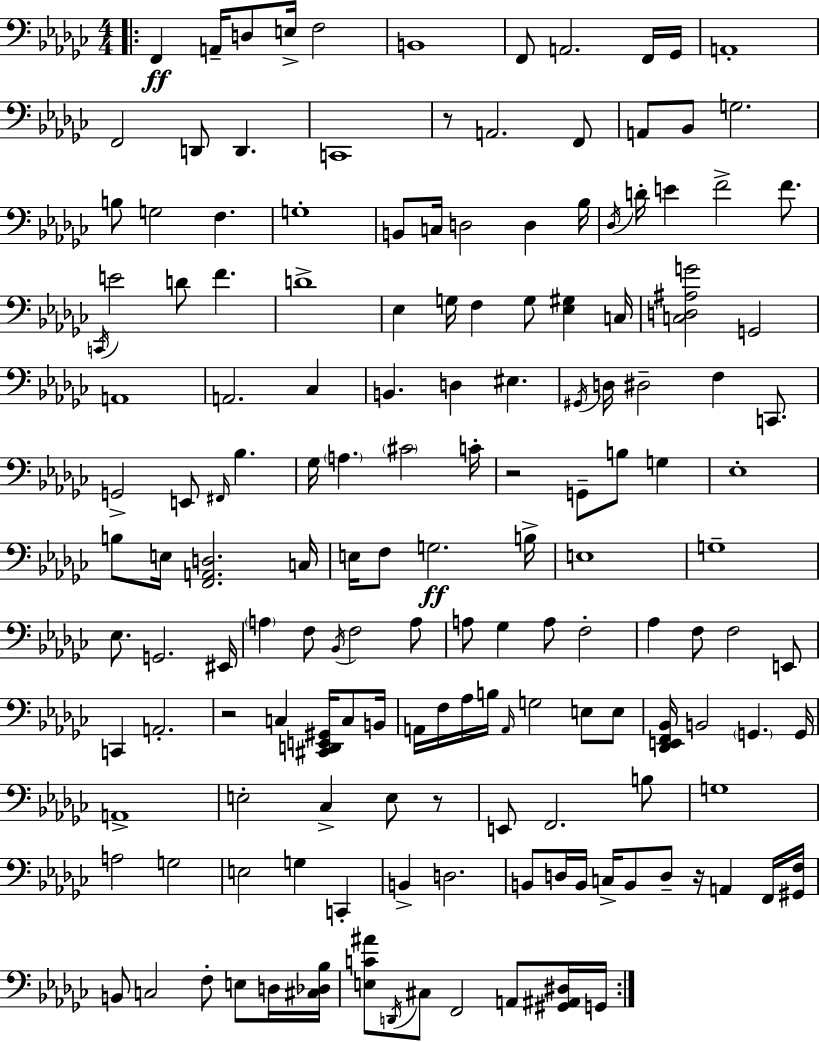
F2/q A2/s D3/e E3/s F3/h B2/w F2/e A2/h. F2/s Gb2/s A2/w F2/h D2/e D2/q. C2/w R/e A2/h. F2/e A2/e Bb2/e G3/h. B3/e G3/h F3/q. G3/w B2/e C3/s D3/h D3/q Bb3/s {Db3/s} D4/s E4/q F4/h F4/e. {C2/s} E4/h D4/e F4/q. D4/w Eb3/q G3/s F3/q G3/e [Eb3,G#3]/q C3/s [C3,D3,A#3,G4]/h G2/h A2/w A2/h. Cb3/q B2/q. D3/q E#3/q. {G#2/s} D3/s D#3/h F3/q C2/e. G2/h E2/e {F#2/s} Bb3/q. Gb3/s A3/q. C#4/h C4/s R/h G2/e B3/e G3/q Eb3/w B3/e E3/s [F2,A2,D3]/h. C3/s E3/s F3/e G3/h. B3/s E3/w G3/w Eb3/e. G2/h. E#2/s A3/q F3/e {Bb2/s} F3/h A3/e A3/e Gb3/q A3/e F3/h Ab3/q F3/e F3/h E2/e C2/q A2/h. R/h C3/q [C#2,D2,E2,G#2]/s C3/e B2/s A2/s F3/s Ab3/s B3/s {A2/s} G3/h E3/e E3/e [Db2,E2,F2,Bb2]/s B2/h G2/q. G2/s A2/w E3/h Cb3/q E3/e R/e E2/e F2/h. B3/e G3/w A3/h G3/h E3/h G3/q C2/q B2/q D3/h. B2/e D3/s B2/s C3/s B2/e D3/e R/s A2/q F2/s [G#2,F3]/s B2/e C3/h F3/e E3/e D3/s [C#3,Db3,Bb3]/s [E3,C4,A#4]/e {D2/s} C#3/e F2/h A2/e [G#2,A#2,D#3]/s G2/s